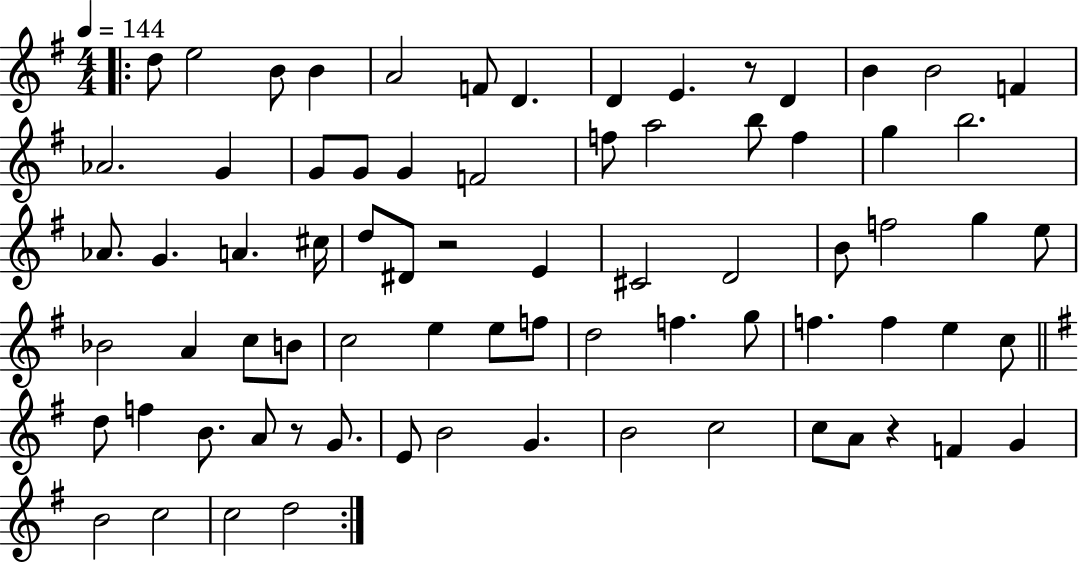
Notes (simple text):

D5/e E5/h B4/e B4/q A4/h F4/e D4/q. D4/q E4/q. R/e D4/q B4/q B4/h F4/q Ab4/h. G4/q G4/e G4/e G4/q F4/h F5/e A5/h B5/e F5/q G5/q B5/h. Ab4/e. G4/q. A4/q. C#5/s D5/e D#4/e R/h E4/q C#4/h D4/h B4/e F5/h G5/q E5/e Bb4/h A4/q C5/e B4/e C5/h E5/q E5/e F5/e D5/h F5/q. G5/e F5/q. F5/q E5/q C5/e D5/e F5/q B4/e. A4/e R/e G4/e. E4/e B4/h G4/q. B4/h C5/h C5/e A4/e R/q F4/q G4/q B4/h C5/h C5/h D5/h